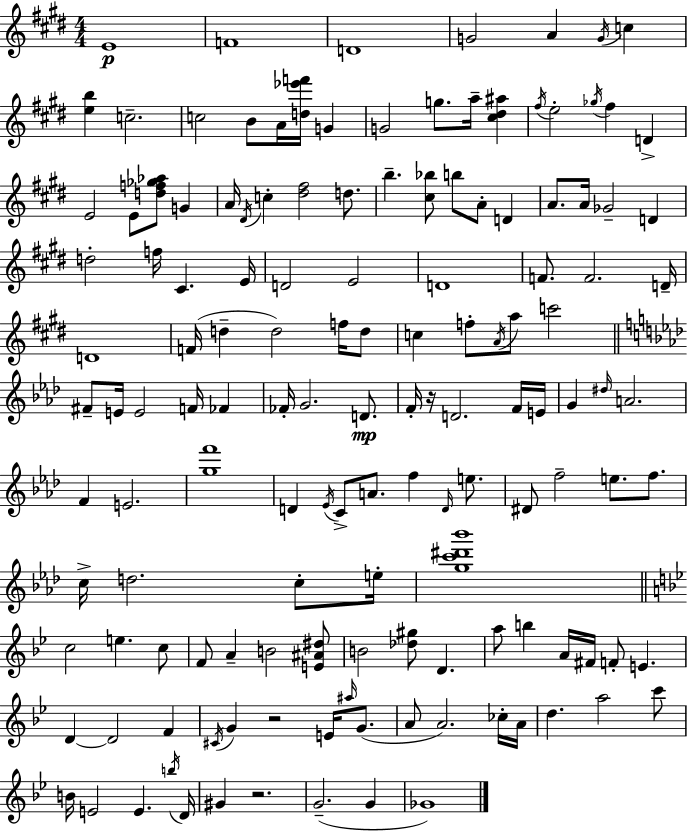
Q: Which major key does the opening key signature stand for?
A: E major